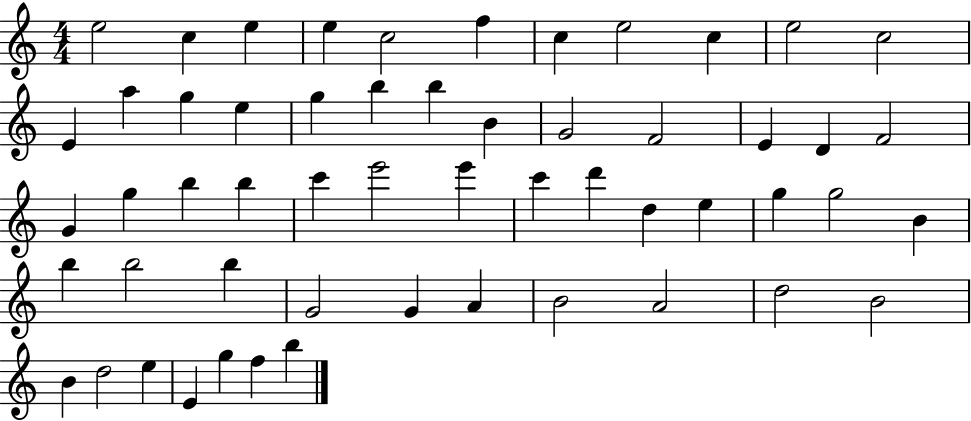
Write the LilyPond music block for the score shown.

{
  \clef treble
  \numericTimeSignature
  \time 4/4
  \key c \major
  e''2 c''4 e''4 | e''4 c''2 f''4 | c''4 e''2 c''4 | e''2 c''2 | \break e'4 a''4 g''4 e''4 | g''4 b''4 b''4 b'4 | g'2 f'2 | e'4 d'4 f'2 | \break g'4 g''4 b''4 b''4 | c'''4 e'''2 e'''4 | c'''4 d'''4 d''4 e''4 | g''4 g''2 b'4 | \break b''4 b''2 b''4 | g'2 g'4 a'4 | b'2 a'2 | d''2 b'2 | \break b'4 d''2 e''4 | e'4 g''4 f''4 b''4 | \bar "|."
}